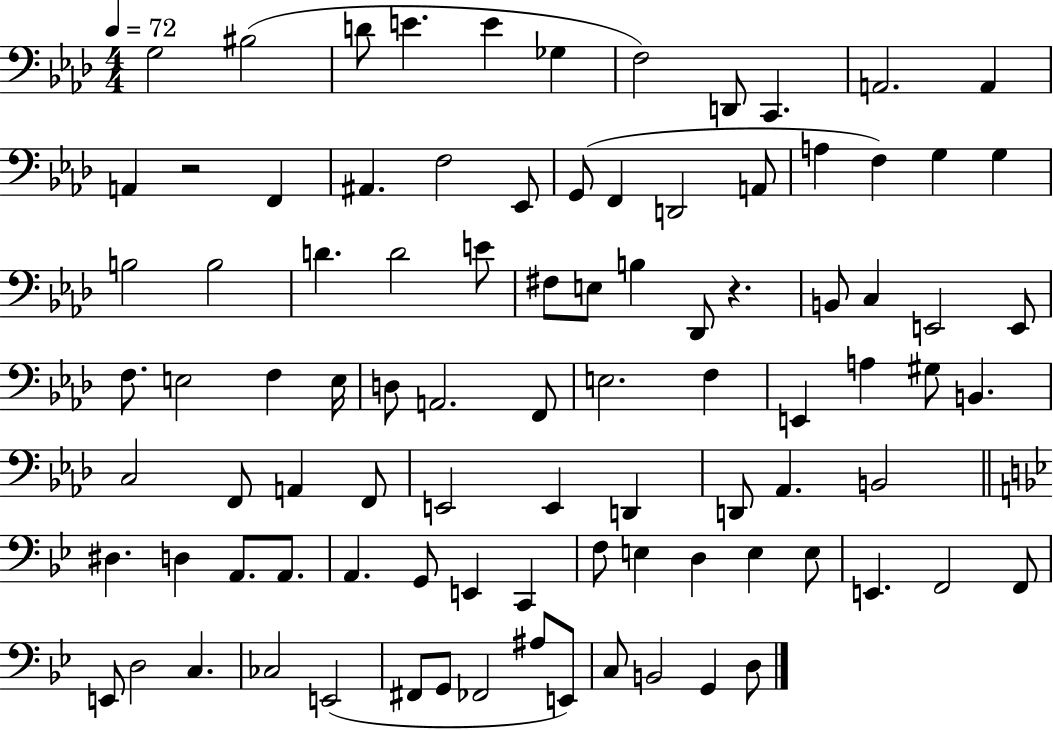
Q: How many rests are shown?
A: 2